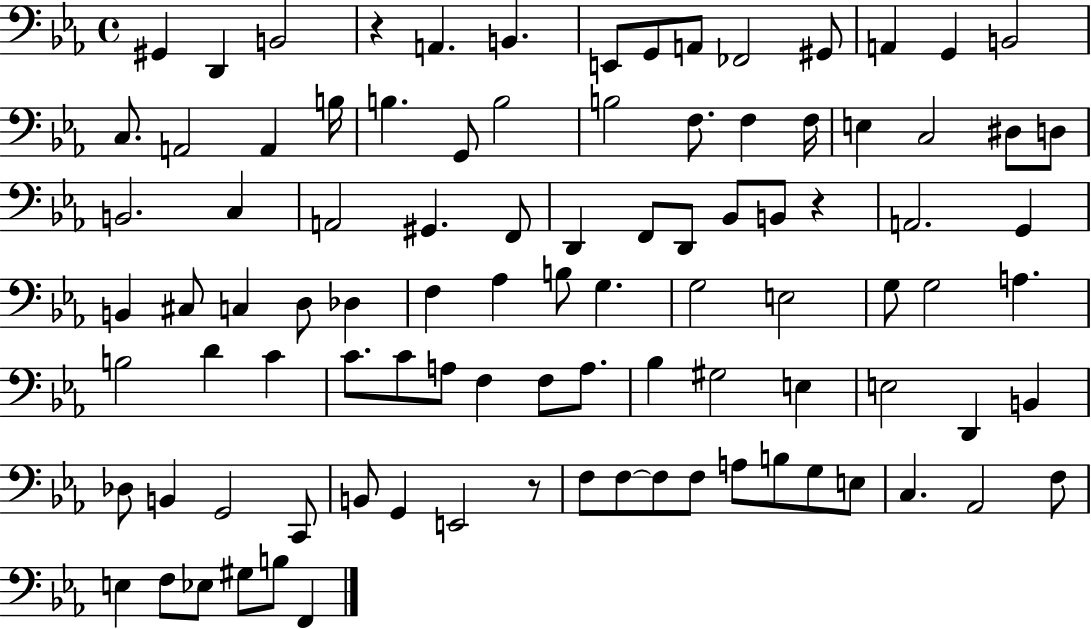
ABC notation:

X:1
T:
M:C
L:1/8
K:Eb clef=bass
^G,,2 D,,2 =B,,4 | z2 =A,,3 =B,,3 | =E,, G,, =A,, _F,,4 ^G,, | =A,,2 G,,2 =B,,4 |
C,3/2 =A,,4 =A,,2 =B,/2 | =B,3 G,, =B,4 | =B,4 F,3/2 F,2 F,/2 | =E,2 C,4 ^D, =D, |
=B,,6 C,2 | =A,,4 ^G,,3 F,, | D,,2 F,, D,, B,, =B,, z2 | =A,,6 G,,2 |
=B,,2 ^C, =C,2 D, _D,2 | F,2 A,2 =B, G,3 | G,4 =E,4 | G, G,4 =A,3 |
=B,4 D2 C2 | C3/2 C =A, F,2 F, =A,3/2 | B,2 ^G,4 =E,2 | =E,4 D,,2 =B,,2 |
_D, =B,,2 G,,4 C,, | =B,, G,,2 =E,,4 z | F, F,- F, F, =A, =B, G, =E, | C,3 A,,4 F, |
=E,2 F, _E, ^G, =B, F,,2 |]